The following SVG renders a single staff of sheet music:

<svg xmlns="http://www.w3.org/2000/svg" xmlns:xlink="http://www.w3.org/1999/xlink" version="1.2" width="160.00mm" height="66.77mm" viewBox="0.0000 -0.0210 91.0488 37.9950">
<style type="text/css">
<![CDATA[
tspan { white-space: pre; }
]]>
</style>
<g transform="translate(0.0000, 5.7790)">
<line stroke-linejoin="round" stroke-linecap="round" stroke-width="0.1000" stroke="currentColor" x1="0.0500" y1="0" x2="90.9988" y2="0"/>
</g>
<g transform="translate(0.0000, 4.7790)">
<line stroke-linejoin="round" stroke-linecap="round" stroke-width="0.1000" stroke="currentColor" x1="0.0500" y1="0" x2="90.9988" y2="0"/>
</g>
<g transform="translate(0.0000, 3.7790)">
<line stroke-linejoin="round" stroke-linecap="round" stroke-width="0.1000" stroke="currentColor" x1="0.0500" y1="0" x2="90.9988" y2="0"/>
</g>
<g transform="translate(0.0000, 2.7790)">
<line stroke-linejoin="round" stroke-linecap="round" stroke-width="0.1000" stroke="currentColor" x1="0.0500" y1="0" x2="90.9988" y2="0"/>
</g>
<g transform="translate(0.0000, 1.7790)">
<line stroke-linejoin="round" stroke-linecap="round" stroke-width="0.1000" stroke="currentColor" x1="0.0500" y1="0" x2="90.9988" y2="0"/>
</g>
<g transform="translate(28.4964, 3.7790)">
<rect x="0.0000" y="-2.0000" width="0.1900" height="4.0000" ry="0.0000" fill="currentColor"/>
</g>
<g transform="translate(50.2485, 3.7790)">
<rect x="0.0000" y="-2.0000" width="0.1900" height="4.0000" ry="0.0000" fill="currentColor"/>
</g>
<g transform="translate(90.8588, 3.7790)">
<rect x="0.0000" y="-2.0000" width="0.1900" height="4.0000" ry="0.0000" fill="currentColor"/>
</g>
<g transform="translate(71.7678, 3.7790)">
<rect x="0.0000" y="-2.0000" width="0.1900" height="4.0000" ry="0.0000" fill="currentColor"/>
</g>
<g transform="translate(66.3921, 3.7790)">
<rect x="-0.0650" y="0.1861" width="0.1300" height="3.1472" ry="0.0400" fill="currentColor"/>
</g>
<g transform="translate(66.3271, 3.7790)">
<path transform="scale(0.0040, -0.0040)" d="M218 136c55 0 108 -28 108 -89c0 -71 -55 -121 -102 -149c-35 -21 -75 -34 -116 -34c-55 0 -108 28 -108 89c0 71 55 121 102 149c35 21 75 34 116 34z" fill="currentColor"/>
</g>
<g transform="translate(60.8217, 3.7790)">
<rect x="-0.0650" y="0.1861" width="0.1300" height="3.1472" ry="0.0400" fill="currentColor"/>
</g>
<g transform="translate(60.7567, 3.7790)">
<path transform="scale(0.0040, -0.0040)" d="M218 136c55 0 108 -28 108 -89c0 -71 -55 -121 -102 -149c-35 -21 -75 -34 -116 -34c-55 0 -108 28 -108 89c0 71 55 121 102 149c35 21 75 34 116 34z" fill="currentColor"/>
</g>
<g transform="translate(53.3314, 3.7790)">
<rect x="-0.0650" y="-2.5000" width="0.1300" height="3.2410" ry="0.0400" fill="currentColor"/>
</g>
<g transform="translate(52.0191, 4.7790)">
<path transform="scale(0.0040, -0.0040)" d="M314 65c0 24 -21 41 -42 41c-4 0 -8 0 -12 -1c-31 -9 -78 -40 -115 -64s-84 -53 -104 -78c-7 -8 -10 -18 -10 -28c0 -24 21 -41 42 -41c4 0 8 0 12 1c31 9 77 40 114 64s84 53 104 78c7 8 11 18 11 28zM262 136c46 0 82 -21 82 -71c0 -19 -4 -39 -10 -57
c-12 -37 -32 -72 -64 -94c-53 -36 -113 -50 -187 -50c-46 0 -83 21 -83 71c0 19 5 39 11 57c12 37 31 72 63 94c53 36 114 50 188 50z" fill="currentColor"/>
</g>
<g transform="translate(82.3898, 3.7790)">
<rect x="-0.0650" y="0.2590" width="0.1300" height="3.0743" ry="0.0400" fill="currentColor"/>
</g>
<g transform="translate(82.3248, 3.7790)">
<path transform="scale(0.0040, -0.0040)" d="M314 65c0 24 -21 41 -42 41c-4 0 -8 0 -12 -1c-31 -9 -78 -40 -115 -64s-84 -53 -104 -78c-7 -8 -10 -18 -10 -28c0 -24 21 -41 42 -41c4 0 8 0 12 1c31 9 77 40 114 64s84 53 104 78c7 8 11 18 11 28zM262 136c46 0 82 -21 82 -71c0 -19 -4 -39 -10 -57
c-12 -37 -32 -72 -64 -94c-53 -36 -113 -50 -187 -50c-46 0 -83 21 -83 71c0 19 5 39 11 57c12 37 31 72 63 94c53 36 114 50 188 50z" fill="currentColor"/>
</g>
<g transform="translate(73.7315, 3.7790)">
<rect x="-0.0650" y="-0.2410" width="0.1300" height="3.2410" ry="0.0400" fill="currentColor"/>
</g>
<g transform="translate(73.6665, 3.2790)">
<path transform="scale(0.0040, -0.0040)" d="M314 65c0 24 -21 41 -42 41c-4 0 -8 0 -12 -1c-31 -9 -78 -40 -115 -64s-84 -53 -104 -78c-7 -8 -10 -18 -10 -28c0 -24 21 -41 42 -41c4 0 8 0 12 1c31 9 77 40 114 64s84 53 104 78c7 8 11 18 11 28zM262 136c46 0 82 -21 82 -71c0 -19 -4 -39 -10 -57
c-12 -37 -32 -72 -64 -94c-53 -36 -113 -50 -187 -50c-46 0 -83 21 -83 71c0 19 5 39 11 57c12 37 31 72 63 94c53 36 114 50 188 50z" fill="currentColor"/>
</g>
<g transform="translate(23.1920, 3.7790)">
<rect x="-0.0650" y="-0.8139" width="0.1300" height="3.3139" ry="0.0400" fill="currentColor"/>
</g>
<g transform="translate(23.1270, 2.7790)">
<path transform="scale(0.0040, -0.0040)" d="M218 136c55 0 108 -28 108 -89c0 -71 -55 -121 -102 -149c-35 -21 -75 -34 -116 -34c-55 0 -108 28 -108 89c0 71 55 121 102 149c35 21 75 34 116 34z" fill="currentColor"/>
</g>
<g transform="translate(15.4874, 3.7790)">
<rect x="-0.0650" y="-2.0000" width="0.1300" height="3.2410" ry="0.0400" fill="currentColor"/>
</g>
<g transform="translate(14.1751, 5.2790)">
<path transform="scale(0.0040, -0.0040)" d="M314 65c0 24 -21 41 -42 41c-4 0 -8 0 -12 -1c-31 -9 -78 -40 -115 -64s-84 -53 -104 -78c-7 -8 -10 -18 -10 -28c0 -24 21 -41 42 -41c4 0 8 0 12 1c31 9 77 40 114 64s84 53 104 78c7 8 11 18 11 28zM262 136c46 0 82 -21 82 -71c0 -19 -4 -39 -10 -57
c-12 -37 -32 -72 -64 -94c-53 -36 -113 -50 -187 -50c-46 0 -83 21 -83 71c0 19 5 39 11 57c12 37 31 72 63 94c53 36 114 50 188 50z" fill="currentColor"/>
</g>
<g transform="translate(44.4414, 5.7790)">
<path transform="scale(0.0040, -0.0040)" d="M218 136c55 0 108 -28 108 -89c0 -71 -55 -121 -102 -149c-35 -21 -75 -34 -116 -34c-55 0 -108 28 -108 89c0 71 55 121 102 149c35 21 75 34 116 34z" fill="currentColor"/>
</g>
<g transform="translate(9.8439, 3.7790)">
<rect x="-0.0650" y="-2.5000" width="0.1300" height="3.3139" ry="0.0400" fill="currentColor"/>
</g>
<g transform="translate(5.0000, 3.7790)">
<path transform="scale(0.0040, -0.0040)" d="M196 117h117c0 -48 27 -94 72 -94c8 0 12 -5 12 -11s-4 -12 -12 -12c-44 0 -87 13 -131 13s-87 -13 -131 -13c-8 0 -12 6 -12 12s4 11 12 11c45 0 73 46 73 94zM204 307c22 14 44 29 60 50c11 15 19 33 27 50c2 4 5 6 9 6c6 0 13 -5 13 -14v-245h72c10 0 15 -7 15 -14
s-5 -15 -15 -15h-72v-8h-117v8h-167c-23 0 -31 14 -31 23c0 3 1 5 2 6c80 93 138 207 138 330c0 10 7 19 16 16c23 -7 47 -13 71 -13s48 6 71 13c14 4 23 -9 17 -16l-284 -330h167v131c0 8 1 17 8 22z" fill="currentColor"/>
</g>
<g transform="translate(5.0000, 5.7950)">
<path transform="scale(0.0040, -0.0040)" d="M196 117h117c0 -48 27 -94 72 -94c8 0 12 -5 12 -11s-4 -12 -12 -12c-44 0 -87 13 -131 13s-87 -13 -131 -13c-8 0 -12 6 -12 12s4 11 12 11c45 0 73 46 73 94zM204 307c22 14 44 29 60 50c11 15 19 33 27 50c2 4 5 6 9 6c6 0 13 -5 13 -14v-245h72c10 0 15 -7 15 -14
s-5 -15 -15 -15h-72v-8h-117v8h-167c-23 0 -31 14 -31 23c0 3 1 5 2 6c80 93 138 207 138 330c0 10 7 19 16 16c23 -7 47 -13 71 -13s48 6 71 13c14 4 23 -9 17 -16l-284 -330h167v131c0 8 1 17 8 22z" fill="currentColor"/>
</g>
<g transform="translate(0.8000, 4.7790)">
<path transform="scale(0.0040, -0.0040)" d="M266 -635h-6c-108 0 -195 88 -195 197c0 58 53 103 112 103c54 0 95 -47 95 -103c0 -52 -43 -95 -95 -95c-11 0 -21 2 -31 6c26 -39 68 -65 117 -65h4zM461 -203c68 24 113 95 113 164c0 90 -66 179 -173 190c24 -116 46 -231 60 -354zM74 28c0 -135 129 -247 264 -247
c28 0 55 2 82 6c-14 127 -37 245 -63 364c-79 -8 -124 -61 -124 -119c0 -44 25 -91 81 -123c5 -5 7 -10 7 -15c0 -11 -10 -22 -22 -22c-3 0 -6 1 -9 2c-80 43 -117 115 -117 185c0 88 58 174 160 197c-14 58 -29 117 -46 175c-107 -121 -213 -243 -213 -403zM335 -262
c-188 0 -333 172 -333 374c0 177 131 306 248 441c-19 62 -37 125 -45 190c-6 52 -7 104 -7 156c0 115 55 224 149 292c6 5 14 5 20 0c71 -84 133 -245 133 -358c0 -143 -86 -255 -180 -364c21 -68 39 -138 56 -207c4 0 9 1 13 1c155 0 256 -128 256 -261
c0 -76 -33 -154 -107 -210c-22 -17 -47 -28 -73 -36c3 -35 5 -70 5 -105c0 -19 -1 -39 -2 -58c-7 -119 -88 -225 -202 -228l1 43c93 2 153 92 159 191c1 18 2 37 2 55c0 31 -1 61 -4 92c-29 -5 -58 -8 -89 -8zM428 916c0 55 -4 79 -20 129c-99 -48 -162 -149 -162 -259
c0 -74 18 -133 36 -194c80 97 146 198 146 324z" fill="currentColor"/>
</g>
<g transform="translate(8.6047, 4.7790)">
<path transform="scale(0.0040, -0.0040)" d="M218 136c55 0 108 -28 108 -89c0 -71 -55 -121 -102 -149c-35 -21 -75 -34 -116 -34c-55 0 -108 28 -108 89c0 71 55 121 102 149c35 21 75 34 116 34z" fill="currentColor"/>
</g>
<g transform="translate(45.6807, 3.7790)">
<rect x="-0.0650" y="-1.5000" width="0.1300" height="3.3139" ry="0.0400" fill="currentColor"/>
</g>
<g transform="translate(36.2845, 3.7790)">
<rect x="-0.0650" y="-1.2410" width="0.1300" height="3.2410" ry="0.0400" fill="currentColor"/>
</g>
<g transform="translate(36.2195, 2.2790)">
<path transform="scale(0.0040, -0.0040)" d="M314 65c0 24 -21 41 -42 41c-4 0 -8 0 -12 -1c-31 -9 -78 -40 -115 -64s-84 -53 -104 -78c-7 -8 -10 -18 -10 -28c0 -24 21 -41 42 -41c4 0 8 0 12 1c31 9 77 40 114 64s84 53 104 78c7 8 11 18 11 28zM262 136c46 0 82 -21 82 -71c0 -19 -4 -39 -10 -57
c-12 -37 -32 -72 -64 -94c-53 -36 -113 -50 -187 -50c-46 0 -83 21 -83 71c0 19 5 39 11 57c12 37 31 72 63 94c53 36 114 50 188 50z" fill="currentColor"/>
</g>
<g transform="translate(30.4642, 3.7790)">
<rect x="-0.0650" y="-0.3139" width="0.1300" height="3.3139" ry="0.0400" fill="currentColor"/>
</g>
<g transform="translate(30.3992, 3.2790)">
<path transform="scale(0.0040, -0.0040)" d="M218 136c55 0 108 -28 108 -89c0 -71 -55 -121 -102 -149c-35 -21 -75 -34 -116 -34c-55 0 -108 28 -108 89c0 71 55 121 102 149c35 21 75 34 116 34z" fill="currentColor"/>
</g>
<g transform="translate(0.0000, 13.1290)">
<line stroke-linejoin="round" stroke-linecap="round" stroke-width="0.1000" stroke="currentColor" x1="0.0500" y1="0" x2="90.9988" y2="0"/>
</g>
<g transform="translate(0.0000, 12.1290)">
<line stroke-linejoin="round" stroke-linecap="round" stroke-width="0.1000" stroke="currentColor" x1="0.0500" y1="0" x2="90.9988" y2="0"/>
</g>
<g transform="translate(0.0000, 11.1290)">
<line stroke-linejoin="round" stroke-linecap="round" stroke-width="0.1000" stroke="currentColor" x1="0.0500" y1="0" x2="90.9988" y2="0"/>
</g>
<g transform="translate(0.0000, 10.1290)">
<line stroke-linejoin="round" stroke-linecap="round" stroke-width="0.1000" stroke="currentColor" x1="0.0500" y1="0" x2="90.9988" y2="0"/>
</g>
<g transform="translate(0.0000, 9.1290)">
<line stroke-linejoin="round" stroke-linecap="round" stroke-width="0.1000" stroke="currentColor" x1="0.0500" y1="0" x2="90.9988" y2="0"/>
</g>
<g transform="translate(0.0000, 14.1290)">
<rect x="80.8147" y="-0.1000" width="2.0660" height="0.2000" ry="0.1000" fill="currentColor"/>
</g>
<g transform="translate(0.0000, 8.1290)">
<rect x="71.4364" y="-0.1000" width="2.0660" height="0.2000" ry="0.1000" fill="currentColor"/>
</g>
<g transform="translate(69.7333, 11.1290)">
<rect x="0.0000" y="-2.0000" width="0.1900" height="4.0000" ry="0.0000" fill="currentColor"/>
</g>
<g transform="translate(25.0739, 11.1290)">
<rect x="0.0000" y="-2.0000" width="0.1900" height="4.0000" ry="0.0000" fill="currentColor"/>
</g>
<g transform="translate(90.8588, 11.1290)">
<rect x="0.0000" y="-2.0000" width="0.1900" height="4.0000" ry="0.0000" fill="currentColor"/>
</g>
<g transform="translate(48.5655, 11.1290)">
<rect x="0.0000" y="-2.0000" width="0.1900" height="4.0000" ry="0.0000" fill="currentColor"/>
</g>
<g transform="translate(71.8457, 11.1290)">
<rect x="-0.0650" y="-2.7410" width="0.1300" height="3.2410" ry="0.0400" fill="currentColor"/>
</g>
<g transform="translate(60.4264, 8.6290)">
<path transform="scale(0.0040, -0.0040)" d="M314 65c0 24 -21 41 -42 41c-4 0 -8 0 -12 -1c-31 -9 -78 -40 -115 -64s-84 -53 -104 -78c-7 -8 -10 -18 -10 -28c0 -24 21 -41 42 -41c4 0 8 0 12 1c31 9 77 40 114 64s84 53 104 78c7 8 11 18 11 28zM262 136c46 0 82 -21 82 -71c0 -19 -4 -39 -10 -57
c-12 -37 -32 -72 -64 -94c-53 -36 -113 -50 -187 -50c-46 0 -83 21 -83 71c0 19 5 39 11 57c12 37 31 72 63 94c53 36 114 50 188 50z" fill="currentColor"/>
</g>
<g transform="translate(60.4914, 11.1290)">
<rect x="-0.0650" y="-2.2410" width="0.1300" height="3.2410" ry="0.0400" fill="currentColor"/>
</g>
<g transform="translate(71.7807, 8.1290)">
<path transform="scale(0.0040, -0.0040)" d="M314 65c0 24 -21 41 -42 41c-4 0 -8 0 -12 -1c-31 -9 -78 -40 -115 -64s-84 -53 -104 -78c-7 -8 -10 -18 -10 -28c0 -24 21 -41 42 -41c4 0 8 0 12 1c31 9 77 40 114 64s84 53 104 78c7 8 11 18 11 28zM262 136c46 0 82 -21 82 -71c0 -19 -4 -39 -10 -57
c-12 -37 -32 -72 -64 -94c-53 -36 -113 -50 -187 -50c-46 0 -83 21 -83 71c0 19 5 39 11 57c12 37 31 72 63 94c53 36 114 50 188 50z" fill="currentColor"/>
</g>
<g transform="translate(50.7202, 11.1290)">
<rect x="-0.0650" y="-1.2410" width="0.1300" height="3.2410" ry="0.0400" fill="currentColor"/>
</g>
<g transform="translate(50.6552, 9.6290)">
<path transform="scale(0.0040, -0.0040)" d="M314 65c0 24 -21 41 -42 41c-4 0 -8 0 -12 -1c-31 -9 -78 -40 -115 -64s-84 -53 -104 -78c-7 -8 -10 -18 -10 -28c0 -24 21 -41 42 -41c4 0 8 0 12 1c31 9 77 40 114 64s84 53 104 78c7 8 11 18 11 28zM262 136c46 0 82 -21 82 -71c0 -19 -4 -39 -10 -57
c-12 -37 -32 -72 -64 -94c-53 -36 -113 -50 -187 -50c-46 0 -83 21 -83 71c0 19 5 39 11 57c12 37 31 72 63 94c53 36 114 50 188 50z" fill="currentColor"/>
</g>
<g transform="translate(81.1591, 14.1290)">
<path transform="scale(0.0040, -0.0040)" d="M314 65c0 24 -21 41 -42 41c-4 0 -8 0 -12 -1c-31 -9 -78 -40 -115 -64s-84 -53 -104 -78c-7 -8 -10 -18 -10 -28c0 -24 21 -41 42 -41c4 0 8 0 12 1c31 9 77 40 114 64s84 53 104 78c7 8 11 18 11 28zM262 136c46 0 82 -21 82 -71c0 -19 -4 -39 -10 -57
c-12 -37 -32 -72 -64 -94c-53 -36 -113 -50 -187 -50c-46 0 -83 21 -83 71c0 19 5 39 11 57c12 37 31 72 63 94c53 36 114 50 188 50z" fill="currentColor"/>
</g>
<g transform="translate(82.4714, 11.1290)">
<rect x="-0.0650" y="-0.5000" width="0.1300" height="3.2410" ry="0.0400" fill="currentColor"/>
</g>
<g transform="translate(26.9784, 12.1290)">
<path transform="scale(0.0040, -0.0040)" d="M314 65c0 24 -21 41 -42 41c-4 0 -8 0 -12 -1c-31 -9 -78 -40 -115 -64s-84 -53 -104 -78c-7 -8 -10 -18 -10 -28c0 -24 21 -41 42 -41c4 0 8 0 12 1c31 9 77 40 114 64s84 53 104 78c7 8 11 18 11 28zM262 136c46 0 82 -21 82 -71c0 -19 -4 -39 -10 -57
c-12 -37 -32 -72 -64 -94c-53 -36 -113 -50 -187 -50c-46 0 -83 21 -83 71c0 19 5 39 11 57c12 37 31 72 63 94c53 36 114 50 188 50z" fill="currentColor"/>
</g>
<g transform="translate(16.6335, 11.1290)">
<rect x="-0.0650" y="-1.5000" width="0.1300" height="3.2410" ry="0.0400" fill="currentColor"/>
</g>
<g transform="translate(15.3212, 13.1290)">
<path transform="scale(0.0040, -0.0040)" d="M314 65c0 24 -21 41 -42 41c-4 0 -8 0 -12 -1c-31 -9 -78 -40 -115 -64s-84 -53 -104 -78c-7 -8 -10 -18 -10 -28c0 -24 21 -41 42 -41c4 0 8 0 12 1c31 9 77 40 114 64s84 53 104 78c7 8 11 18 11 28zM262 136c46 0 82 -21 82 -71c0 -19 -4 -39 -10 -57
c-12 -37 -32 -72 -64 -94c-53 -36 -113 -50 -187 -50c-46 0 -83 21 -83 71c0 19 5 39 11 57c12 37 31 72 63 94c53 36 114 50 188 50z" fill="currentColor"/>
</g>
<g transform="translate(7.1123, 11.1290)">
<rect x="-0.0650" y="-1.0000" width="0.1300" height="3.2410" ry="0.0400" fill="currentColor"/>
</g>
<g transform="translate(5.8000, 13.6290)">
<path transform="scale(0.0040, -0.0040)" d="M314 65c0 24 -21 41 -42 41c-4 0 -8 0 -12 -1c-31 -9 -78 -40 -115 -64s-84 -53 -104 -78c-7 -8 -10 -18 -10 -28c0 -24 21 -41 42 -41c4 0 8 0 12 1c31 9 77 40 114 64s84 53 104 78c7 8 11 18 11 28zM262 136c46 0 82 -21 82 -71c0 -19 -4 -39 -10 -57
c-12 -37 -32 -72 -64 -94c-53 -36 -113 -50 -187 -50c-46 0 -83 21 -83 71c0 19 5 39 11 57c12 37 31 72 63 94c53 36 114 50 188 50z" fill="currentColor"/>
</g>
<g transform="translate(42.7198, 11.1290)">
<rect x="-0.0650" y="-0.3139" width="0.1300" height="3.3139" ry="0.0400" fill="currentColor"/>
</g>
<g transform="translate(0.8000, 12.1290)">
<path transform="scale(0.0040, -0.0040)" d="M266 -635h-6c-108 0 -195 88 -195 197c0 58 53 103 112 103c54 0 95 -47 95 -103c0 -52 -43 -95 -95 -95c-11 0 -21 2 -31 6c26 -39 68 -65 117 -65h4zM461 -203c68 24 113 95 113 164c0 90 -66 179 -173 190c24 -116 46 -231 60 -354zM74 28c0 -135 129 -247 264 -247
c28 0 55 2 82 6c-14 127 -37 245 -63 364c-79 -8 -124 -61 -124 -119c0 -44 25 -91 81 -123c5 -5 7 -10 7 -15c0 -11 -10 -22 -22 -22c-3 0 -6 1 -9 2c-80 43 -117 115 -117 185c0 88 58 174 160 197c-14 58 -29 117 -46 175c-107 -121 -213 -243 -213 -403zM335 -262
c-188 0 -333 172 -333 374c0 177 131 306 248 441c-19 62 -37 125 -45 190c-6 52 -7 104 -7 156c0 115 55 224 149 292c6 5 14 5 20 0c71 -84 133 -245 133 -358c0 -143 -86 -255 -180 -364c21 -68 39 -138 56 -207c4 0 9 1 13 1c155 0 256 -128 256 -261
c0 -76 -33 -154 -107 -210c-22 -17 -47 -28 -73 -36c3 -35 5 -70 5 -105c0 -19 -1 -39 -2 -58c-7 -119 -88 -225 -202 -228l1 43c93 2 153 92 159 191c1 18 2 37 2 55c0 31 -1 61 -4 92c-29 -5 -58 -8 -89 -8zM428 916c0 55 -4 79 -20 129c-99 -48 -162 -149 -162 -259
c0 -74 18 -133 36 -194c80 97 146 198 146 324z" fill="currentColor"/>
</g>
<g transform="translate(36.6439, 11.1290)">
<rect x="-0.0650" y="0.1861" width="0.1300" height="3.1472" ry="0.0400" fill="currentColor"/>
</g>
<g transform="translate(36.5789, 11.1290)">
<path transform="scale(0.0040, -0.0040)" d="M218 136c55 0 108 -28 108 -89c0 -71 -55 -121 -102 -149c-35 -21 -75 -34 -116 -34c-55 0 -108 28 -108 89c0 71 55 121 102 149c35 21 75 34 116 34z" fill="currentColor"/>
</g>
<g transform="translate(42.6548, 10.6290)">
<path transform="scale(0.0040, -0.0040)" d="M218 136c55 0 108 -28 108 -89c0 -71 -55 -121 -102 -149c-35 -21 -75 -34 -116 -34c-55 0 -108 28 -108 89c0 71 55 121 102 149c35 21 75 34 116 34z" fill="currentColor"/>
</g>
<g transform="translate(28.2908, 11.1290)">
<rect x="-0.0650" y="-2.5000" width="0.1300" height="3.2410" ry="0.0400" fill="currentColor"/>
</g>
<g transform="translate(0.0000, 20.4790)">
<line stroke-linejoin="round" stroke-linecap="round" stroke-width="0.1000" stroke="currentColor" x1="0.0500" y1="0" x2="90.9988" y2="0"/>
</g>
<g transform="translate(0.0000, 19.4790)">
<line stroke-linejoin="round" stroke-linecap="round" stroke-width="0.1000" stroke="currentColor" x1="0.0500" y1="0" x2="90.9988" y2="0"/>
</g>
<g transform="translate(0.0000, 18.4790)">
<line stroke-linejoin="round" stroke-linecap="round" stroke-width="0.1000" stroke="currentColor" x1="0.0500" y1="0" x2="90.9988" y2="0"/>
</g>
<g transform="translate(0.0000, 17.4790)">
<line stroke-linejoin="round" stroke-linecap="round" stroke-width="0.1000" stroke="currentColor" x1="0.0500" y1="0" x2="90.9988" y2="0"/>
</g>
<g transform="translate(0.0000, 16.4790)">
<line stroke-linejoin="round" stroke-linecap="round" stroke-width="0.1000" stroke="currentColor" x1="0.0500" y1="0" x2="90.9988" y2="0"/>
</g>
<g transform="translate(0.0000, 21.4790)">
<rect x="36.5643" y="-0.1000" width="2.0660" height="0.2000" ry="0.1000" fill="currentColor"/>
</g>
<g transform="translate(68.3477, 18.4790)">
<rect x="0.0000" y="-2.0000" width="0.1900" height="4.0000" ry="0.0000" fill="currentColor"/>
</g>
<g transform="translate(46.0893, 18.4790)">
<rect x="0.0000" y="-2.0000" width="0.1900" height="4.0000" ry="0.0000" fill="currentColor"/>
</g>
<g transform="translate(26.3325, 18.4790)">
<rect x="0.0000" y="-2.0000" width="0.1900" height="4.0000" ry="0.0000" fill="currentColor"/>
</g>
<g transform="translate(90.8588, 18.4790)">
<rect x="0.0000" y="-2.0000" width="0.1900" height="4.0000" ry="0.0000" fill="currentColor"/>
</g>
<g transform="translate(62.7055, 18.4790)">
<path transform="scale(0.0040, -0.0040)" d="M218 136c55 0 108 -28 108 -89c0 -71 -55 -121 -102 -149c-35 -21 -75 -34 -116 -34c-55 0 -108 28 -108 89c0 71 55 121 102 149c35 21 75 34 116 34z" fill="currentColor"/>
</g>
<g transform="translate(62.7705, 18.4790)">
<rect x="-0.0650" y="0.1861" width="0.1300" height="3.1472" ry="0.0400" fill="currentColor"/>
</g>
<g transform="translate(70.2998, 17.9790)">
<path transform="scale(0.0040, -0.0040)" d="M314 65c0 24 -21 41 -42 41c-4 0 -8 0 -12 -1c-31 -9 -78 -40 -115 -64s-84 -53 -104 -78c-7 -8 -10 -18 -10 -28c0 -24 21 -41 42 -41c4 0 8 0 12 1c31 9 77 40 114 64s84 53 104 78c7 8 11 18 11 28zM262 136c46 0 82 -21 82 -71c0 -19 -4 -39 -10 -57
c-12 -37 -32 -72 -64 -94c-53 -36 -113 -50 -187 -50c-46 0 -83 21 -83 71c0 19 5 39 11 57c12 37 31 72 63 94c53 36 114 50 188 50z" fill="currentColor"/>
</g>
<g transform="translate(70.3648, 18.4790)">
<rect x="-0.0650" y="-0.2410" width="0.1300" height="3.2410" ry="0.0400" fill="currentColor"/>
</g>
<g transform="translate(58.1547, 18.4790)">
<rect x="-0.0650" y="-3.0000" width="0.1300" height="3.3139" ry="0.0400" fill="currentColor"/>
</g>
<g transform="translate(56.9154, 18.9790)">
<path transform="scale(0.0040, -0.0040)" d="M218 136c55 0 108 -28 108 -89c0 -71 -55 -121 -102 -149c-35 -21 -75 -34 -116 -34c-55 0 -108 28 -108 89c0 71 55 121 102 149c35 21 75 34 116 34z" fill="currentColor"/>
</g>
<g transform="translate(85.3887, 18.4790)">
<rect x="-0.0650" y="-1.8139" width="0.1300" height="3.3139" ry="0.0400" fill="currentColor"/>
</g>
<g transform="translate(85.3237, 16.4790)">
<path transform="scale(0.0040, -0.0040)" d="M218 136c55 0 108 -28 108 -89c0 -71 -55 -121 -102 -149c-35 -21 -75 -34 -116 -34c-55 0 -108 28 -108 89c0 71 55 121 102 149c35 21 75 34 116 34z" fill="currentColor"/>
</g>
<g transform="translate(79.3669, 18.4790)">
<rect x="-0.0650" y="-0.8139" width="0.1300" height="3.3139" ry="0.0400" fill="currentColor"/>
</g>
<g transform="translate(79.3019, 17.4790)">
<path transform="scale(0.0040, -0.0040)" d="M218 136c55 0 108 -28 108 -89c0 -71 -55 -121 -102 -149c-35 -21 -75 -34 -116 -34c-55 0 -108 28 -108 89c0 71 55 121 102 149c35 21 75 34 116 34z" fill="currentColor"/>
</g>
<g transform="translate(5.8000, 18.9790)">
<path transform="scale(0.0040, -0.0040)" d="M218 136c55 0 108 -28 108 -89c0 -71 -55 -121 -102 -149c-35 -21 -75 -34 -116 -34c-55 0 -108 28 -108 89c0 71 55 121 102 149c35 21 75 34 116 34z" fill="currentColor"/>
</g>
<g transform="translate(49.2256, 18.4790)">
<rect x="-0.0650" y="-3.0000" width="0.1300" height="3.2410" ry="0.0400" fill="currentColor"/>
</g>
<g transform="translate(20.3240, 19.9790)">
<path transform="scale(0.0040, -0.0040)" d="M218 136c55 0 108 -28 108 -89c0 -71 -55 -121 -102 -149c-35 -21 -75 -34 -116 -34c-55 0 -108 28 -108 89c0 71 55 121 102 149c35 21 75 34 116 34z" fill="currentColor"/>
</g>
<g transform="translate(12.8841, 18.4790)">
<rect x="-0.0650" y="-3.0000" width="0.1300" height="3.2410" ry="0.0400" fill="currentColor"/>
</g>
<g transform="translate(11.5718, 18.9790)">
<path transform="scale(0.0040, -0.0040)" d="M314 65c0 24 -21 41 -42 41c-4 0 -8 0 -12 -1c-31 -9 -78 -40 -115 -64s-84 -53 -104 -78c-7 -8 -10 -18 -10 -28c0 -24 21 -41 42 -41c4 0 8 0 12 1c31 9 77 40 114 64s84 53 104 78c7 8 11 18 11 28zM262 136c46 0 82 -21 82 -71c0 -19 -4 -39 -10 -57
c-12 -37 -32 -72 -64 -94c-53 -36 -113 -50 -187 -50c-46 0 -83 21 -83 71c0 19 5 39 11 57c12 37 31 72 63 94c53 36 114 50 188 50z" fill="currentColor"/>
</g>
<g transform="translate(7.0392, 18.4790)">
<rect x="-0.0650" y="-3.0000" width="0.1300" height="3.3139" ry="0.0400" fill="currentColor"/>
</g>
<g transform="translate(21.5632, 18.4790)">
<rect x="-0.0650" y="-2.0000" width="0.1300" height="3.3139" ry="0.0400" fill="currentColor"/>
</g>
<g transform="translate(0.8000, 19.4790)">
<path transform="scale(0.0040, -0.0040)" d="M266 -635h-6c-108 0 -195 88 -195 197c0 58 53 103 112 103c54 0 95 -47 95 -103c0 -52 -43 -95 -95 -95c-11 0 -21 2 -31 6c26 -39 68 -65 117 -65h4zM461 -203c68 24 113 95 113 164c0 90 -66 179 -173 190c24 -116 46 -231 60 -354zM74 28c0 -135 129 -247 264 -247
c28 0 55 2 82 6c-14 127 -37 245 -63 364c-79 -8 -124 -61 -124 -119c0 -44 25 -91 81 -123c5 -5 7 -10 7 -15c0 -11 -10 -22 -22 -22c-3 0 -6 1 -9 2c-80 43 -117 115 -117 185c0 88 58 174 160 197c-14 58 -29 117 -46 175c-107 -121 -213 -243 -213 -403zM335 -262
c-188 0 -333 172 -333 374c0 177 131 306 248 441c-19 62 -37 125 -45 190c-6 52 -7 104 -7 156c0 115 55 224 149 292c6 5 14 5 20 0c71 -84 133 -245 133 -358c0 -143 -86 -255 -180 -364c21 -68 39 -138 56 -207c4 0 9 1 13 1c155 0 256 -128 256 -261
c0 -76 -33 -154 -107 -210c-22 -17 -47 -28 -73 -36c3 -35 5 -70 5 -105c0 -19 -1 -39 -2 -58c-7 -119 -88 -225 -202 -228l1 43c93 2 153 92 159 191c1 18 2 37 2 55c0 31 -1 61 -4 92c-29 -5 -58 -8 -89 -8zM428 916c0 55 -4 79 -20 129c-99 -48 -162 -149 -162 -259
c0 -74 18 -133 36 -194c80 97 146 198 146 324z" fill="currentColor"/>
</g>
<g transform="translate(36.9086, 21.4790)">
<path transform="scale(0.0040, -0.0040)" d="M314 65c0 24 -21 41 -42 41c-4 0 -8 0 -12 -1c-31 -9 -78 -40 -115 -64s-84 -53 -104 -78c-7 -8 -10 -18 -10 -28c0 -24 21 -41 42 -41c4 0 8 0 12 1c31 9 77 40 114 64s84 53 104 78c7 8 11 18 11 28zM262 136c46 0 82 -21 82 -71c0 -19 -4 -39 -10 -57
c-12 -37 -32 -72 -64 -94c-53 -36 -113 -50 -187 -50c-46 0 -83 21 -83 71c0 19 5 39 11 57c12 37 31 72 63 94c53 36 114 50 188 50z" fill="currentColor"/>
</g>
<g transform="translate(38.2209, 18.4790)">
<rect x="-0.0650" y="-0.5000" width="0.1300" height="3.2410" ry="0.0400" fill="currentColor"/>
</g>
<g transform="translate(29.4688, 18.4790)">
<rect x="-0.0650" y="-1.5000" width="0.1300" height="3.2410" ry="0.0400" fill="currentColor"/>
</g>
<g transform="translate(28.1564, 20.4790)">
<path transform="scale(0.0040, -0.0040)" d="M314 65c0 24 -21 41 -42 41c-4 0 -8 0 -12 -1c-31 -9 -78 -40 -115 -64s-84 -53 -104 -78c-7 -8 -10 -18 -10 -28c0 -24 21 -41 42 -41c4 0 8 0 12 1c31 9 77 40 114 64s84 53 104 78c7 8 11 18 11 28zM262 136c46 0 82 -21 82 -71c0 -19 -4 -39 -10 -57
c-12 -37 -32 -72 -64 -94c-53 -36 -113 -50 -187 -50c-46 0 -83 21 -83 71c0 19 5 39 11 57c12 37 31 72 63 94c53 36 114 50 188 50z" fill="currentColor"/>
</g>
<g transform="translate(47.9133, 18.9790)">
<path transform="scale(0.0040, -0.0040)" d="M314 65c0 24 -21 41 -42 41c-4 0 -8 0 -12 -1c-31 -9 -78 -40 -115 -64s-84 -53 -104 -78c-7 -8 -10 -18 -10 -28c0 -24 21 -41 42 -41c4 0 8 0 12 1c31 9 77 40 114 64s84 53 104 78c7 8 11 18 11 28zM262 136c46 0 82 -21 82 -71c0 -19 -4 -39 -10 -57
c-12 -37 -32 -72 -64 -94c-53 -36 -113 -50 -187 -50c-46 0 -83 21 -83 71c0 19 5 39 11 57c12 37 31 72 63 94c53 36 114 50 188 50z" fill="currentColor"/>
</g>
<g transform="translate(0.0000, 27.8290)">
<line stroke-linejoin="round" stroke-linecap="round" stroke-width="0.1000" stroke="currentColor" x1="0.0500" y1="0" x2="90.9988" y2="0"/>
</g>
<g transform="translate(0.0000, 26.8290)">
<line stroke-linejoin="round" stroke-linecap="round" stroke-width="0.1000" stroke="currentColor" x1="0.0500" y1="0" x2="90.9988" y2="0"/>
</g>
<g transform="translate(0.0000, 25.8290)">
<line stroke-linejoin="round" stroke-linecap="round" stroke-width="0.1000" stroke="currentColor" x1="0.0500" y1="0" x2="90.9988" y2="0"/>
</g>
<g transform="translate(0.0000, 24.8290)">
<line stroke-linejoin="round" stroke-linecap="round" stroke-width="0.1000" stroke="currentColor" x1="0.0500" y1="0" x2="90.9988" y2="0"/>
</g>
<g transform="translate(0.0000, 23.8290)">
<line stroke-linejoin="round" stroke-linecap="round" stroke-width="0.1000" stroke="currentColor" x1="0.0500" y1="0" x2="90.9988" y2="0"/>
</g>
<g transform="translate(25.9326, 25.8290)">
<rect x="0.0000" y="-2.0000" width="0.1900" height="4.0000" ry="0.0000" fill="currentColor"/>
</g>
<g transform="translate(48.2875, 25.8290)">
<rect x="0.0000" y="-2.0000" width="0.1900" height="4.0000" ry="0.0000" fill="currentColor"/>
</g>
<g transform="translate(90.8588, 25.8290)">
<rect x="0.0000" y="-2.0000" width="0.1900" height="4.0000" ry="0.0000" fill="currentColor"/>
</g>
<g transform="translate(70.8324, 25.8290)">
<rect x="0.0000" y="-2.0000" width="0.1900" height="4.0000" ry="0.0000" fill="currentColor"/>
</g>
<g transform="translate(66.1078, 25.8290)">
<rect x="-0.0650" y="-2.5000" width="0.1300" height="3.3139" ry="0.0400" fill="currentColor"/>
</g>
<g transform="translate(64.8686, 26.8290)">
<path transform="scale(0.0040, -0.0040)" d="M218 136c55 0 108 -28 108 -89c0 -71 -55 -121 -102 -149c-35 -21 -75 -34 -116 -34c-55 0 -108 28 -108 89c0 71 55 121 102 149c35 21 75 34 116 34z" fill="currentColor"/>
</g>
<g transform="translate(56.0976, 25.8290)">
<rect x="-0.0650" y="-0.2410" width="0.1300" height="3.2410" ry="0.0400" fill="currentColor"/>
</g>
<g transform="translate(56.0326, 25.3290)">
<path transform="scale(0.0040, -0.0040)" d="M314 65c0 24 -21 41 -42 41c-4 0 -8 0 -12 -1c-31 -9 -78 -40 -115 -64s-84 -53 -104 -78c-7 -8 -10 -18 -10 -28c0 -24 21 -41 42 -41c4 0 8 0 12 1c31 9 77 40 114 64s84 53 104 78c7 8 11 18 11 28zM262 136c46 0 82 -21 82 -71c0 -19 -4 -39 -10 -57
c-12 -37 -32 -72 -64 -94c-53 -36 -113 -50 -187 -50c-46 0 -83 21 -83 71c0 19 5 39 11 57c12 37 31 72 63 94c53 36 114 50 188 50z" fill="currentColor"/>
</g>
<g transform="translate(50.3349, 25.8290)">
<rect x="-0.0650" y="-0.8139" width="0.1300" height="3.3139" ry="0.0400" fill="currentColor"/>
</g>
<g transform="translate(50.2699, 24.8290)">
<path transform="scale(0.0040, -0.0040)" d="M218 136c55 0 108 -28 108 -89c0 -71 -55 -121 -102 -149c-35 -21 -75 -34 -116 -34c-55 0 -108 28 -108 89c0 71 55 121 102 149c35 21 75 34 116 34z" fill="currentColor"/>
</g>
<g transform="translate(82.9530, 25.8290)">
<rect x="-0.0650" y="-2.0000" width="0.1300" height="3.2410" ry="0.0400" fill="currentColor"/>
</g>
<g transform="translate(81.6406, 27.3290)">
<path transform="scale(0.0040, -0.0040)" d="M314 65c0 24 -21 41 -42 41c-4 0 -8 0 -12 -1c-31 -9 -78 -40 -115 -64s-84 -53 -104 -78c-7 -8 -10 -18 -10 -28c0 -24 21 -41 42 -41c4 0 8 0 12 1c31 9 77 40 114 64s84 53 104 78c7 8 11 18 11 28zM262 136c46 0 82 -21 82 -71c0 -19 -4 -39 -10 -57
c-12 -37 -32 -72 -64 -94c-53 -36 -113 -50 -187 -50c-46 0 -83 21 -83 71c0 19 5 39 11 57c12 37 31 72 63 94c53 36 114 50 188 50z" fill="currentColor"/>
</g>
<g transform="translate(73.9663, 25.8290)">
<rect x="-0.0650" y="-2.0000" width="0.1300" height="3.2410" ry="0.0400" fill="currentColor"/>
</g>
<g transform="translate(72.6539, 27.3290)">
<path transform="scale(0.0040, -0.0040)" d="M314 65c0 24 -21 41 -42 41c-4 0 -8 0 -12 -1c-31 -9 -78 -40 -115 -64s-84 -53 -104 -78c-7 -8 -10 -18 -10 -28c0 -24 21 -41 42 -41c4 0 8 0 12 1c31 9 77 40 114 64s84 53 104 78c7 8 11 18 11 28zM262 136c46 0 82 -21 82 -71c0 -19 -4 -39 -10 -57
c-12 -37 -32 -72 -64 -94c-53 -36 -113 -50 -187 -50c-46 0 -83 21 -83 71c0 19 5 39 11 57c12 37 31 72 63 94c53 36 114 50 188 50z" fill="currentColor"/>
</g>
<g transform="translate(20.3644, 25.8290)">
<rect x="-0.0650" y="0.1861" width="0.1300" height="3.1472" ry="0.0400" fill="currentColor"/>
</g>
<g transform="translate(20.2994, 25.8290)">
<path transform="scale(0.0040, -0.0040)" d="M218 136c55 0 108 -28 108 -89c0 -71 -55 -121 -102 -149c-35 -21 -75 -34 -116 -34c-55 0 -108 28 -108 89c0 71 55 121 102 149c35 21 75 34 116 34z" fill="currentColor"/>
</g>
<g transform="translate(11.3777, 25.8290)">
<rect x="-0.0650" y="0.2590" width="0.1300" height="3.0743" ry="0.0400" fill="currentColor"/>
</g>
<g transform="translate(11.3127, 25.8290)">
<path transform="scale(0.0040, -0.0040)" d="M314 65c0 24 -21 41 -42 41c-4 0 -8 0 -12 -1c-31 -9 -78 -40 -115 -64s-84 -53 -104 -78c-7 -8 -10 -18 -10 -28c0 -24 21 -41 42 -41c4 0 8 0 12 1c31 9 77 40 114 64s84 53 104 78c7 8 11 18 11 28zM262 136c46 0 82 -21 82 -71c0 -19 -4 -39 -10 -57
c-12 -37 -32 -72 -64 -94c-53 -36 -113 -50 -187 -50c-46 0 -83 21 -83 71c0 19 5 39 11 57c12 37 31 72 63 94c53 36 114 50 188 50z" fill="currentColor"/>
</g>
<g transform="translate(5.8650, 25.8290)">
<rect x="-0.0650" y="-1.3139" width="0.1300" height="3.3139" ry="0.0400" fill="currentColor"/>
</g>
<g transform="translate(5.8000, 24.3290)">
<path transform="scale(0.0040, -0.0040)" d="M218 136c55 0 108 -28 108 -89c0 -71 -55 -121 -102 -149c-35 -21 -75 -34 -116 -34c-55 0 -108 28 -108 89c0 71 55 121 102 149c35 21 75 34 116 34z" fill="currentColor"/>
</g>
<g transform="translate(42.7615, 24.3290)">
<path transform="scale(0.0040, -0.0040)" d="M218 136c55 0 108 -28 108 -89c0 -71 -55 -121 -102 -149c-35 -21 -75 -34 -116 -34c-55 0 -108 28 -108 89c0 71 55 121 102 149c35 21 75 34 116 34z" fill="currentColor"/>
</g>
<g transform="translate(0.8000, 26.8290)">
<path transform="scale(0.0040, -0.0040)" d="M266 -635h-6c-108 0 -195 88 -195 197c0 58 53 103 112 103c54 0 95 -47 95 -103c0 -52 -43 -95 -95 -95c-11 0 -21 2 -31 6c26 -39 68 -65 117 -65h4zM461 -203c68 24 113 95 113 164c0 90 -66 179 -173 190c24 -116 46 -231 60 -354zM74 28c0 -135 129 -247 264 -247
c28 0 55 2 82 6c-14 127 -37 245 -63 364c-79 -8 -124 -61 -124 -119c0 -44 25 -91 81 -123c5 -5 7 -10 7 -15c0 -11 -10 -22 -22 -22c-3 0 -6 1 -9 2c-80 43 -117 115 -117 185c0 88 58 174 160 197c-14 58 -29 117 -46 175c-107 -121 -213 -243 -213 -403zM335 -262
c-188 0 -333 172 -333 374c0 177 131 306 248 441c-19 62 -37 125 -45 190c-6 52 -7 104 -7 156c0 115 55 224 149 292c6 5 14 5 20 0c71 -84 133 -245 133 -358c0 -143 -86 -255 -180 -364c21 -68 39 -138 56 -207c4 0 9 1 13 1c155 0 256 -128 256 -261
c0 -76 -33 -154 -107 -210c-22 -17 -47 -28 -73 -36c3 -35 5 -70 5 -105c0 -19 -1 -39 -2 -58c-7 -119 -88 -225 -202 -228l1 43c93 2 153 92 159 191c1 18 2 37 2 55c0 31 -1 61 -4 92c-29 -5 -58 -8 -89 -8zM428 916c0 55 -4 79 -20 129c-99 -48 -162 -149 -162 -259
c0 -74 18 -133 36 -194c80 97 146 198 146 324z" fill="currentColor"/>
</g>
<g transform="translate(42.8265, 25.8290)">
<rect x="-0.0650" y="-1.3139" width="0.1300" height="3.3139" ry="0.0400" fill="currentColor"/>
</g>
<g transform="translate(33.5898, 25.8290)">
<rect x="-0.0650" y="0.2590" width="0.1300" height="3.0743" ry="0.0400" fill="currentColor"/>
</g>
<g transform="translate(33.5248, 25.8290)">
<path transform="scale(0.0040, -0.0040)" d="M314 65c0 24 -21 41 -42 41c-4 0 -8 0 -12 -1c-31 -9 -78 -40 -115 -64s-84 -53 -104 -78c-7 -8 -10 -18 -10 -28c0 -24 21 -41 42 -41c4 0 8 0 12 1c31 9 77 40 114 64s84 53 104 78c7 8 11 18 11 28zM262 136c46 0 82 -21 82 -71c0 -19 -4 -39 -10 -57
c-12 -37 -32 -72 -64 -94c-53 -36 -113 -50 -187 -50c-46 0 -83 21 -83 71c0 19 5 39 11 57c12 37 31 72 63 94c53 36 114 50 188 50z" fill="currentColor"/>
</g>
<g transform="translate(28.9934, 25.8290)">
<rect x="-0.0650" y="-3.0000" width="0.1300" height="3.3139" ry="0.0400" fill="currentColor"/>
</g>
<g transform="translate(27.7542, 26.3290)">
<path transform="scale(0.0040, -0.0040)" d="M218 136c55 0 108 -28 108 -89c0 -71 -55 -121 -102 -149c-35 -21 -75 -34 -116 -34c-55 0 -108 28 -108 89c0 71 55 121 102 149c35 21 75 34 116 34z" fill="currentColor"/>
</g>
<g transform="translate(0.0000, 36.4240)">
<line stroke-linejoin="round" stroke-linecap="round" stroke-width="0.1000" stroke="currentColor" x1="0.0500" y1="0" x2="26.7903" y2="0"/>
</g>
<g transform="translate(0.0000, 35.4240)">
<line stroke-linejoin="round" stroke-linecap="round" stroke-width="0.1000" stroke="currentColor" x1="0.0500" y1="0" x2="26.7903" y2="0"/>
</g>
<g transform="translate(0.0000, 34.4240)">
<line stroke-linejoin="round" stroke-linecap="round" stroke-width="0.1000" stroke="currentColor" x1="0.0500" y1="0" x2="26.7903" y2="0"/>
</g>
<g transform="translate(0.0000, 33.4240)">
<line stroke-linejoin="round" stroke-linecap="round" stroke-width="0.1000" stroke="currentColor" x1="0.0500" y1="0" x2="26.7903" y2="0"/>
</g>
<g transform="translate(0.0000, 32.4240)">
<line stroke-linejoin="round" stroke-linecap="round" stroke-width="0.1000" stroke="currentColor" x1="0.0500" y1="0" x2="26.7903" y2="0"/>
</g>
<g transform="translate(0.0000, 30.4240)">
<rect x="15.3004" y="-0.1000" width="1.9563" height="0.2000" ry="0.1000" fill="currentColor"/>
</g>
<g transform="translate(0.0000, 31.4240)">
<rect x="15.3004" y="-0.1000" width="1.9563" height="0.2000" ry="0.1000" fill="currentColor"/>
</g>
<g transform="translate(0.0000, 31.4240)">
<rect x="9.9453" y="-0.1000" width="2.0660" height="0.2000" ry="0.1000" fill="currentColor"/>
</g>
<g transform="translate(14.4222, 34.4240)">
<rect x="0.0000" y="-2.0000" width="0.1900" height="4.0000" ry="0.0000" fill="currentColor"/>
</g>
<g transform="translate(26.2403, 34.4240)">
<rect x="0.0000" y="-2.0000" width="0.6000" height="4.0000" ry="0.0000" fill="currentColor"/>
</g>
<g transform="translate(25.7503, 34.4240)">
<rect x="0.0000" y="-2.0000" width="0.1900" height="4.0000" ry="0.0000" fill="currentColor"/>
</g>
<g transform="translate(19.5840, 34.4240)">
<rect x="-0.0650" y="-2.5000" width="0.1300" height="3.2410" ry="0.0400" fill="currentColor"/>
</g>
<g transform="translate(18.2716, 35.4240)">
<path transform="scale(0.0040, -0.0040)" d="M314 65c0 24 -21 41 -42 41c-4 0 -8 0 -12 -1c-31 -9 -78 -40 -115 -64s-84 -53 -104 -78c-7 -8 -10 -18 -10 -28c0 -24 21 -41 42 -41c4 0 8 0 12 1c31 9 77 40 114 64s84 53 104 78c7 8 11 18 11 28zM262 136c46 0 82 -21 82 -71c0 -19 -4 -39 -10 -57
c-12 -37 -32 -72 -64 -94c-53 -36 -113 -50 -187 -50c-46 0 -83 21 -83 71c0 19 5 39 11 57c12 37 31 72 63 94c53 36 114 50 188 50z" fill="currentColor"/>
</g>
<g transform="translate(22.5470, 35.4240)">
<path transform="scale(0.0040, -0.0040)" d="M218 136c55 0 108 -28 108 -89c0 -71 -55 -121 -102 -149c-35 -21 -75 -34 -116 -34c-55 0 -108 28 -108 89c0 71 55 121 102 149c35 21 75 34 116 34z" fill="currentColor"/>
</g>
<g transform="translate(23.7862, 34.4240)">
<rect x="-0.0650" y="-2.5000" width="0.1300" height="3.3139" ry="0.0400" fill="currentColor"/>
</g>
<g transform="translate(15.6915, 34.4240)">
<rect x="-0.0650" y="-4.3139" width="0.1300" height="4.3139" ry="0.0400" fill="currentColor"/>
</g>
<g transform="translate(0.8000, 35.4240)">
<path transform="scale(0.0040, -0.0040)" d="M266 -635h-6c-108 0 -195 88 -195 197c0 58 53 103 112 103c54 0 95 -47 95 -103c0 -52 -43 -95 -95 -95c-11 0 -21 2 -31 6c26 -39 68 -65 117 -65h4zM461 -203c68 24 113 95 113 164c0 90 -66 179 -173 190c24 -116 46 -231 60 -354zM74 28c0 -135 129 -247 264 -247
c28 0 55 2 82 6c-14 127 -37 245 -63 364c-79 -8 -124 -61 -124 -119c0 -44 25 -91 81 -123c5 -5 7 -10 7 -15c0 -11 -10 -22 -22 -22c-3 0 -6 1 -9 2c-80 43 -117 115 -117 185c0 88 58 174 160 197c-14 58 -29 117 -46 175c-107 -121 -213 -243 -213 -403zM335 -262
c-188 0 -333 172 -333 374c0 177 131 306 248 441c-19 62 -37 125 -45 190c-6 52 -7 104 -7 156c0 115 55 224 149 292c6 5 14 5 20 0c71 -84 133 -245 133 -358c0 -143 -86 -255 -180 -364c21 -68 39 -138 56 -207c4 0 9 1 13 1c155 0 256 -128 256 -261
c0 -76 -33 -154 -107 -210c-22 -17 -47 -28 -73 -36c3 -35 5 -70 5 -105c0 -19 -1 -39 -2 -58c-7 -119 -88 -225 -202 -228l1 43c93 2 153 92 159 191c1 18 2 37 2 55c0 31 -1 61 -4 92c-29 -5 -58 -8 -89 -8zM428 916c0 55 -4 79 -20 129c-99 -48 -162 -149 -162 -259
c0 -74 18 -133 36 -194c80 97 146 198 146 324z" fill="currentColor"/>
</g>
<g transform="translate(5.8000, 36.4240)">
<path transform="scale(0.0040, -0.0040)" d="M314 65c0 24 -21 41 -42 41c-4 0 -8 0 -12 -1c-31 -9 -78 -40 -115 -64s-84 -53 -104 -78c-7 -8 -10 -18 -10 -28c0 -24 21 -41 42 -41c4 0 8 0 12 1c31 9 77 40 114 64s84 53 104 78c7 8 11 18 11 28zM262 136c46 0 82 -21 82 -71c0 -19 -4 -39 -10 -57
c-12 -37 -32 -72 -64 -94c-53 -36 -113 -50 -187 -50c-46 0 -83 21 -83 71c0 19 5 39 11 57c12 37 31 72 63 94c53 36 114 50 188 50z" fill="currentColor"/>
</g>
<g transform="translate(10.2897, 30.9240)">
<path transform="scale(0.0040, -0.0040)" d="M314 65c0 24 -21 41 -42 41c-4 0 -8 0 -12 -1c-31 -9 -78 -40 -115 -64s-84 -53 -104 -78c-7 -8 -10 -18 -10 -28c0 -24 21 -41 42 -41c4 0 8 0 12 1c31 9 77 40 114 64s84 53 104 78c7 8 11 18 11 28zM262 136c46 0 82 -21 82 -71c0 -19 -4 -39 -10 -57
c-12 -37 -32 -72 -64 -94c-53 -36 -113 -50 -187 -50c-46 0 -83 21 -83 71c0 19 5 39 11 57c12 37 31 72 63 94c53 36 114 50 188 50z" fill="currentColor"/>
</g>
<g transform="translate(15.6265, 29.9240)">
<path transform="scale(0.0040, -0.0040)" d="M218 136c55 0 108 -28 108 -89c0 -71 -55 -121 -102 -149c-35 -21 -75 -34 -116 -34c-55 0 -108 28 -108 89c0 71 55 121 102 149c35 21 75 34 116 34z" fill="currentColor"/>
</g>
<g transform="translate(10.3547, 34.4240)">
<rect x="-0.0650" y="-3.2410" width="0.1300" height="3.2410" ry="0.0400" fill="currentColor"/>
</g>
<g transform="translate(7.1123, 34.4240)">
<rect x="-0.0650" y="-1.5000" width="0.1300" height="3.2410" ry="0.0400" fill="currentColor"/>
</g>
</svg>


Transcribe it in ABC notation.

X:1
T:
M:4/4
L:1/8
K:C
G2 F4 d2 | c2 e4 E2 | G4 B2 B2 | c4 B4 |
D4 E4 | G4 B2 c2 | e4 g4 | a4 C4 |
A2 A4 F2 | E4 C4 | A4 A2 B2 | c4 d2 f2 |
e2 B4 B2 | A2 B4 e2 | d2 c4 G2 | F4 F4 |
E4 b4 | d'2 G4 G2 |]